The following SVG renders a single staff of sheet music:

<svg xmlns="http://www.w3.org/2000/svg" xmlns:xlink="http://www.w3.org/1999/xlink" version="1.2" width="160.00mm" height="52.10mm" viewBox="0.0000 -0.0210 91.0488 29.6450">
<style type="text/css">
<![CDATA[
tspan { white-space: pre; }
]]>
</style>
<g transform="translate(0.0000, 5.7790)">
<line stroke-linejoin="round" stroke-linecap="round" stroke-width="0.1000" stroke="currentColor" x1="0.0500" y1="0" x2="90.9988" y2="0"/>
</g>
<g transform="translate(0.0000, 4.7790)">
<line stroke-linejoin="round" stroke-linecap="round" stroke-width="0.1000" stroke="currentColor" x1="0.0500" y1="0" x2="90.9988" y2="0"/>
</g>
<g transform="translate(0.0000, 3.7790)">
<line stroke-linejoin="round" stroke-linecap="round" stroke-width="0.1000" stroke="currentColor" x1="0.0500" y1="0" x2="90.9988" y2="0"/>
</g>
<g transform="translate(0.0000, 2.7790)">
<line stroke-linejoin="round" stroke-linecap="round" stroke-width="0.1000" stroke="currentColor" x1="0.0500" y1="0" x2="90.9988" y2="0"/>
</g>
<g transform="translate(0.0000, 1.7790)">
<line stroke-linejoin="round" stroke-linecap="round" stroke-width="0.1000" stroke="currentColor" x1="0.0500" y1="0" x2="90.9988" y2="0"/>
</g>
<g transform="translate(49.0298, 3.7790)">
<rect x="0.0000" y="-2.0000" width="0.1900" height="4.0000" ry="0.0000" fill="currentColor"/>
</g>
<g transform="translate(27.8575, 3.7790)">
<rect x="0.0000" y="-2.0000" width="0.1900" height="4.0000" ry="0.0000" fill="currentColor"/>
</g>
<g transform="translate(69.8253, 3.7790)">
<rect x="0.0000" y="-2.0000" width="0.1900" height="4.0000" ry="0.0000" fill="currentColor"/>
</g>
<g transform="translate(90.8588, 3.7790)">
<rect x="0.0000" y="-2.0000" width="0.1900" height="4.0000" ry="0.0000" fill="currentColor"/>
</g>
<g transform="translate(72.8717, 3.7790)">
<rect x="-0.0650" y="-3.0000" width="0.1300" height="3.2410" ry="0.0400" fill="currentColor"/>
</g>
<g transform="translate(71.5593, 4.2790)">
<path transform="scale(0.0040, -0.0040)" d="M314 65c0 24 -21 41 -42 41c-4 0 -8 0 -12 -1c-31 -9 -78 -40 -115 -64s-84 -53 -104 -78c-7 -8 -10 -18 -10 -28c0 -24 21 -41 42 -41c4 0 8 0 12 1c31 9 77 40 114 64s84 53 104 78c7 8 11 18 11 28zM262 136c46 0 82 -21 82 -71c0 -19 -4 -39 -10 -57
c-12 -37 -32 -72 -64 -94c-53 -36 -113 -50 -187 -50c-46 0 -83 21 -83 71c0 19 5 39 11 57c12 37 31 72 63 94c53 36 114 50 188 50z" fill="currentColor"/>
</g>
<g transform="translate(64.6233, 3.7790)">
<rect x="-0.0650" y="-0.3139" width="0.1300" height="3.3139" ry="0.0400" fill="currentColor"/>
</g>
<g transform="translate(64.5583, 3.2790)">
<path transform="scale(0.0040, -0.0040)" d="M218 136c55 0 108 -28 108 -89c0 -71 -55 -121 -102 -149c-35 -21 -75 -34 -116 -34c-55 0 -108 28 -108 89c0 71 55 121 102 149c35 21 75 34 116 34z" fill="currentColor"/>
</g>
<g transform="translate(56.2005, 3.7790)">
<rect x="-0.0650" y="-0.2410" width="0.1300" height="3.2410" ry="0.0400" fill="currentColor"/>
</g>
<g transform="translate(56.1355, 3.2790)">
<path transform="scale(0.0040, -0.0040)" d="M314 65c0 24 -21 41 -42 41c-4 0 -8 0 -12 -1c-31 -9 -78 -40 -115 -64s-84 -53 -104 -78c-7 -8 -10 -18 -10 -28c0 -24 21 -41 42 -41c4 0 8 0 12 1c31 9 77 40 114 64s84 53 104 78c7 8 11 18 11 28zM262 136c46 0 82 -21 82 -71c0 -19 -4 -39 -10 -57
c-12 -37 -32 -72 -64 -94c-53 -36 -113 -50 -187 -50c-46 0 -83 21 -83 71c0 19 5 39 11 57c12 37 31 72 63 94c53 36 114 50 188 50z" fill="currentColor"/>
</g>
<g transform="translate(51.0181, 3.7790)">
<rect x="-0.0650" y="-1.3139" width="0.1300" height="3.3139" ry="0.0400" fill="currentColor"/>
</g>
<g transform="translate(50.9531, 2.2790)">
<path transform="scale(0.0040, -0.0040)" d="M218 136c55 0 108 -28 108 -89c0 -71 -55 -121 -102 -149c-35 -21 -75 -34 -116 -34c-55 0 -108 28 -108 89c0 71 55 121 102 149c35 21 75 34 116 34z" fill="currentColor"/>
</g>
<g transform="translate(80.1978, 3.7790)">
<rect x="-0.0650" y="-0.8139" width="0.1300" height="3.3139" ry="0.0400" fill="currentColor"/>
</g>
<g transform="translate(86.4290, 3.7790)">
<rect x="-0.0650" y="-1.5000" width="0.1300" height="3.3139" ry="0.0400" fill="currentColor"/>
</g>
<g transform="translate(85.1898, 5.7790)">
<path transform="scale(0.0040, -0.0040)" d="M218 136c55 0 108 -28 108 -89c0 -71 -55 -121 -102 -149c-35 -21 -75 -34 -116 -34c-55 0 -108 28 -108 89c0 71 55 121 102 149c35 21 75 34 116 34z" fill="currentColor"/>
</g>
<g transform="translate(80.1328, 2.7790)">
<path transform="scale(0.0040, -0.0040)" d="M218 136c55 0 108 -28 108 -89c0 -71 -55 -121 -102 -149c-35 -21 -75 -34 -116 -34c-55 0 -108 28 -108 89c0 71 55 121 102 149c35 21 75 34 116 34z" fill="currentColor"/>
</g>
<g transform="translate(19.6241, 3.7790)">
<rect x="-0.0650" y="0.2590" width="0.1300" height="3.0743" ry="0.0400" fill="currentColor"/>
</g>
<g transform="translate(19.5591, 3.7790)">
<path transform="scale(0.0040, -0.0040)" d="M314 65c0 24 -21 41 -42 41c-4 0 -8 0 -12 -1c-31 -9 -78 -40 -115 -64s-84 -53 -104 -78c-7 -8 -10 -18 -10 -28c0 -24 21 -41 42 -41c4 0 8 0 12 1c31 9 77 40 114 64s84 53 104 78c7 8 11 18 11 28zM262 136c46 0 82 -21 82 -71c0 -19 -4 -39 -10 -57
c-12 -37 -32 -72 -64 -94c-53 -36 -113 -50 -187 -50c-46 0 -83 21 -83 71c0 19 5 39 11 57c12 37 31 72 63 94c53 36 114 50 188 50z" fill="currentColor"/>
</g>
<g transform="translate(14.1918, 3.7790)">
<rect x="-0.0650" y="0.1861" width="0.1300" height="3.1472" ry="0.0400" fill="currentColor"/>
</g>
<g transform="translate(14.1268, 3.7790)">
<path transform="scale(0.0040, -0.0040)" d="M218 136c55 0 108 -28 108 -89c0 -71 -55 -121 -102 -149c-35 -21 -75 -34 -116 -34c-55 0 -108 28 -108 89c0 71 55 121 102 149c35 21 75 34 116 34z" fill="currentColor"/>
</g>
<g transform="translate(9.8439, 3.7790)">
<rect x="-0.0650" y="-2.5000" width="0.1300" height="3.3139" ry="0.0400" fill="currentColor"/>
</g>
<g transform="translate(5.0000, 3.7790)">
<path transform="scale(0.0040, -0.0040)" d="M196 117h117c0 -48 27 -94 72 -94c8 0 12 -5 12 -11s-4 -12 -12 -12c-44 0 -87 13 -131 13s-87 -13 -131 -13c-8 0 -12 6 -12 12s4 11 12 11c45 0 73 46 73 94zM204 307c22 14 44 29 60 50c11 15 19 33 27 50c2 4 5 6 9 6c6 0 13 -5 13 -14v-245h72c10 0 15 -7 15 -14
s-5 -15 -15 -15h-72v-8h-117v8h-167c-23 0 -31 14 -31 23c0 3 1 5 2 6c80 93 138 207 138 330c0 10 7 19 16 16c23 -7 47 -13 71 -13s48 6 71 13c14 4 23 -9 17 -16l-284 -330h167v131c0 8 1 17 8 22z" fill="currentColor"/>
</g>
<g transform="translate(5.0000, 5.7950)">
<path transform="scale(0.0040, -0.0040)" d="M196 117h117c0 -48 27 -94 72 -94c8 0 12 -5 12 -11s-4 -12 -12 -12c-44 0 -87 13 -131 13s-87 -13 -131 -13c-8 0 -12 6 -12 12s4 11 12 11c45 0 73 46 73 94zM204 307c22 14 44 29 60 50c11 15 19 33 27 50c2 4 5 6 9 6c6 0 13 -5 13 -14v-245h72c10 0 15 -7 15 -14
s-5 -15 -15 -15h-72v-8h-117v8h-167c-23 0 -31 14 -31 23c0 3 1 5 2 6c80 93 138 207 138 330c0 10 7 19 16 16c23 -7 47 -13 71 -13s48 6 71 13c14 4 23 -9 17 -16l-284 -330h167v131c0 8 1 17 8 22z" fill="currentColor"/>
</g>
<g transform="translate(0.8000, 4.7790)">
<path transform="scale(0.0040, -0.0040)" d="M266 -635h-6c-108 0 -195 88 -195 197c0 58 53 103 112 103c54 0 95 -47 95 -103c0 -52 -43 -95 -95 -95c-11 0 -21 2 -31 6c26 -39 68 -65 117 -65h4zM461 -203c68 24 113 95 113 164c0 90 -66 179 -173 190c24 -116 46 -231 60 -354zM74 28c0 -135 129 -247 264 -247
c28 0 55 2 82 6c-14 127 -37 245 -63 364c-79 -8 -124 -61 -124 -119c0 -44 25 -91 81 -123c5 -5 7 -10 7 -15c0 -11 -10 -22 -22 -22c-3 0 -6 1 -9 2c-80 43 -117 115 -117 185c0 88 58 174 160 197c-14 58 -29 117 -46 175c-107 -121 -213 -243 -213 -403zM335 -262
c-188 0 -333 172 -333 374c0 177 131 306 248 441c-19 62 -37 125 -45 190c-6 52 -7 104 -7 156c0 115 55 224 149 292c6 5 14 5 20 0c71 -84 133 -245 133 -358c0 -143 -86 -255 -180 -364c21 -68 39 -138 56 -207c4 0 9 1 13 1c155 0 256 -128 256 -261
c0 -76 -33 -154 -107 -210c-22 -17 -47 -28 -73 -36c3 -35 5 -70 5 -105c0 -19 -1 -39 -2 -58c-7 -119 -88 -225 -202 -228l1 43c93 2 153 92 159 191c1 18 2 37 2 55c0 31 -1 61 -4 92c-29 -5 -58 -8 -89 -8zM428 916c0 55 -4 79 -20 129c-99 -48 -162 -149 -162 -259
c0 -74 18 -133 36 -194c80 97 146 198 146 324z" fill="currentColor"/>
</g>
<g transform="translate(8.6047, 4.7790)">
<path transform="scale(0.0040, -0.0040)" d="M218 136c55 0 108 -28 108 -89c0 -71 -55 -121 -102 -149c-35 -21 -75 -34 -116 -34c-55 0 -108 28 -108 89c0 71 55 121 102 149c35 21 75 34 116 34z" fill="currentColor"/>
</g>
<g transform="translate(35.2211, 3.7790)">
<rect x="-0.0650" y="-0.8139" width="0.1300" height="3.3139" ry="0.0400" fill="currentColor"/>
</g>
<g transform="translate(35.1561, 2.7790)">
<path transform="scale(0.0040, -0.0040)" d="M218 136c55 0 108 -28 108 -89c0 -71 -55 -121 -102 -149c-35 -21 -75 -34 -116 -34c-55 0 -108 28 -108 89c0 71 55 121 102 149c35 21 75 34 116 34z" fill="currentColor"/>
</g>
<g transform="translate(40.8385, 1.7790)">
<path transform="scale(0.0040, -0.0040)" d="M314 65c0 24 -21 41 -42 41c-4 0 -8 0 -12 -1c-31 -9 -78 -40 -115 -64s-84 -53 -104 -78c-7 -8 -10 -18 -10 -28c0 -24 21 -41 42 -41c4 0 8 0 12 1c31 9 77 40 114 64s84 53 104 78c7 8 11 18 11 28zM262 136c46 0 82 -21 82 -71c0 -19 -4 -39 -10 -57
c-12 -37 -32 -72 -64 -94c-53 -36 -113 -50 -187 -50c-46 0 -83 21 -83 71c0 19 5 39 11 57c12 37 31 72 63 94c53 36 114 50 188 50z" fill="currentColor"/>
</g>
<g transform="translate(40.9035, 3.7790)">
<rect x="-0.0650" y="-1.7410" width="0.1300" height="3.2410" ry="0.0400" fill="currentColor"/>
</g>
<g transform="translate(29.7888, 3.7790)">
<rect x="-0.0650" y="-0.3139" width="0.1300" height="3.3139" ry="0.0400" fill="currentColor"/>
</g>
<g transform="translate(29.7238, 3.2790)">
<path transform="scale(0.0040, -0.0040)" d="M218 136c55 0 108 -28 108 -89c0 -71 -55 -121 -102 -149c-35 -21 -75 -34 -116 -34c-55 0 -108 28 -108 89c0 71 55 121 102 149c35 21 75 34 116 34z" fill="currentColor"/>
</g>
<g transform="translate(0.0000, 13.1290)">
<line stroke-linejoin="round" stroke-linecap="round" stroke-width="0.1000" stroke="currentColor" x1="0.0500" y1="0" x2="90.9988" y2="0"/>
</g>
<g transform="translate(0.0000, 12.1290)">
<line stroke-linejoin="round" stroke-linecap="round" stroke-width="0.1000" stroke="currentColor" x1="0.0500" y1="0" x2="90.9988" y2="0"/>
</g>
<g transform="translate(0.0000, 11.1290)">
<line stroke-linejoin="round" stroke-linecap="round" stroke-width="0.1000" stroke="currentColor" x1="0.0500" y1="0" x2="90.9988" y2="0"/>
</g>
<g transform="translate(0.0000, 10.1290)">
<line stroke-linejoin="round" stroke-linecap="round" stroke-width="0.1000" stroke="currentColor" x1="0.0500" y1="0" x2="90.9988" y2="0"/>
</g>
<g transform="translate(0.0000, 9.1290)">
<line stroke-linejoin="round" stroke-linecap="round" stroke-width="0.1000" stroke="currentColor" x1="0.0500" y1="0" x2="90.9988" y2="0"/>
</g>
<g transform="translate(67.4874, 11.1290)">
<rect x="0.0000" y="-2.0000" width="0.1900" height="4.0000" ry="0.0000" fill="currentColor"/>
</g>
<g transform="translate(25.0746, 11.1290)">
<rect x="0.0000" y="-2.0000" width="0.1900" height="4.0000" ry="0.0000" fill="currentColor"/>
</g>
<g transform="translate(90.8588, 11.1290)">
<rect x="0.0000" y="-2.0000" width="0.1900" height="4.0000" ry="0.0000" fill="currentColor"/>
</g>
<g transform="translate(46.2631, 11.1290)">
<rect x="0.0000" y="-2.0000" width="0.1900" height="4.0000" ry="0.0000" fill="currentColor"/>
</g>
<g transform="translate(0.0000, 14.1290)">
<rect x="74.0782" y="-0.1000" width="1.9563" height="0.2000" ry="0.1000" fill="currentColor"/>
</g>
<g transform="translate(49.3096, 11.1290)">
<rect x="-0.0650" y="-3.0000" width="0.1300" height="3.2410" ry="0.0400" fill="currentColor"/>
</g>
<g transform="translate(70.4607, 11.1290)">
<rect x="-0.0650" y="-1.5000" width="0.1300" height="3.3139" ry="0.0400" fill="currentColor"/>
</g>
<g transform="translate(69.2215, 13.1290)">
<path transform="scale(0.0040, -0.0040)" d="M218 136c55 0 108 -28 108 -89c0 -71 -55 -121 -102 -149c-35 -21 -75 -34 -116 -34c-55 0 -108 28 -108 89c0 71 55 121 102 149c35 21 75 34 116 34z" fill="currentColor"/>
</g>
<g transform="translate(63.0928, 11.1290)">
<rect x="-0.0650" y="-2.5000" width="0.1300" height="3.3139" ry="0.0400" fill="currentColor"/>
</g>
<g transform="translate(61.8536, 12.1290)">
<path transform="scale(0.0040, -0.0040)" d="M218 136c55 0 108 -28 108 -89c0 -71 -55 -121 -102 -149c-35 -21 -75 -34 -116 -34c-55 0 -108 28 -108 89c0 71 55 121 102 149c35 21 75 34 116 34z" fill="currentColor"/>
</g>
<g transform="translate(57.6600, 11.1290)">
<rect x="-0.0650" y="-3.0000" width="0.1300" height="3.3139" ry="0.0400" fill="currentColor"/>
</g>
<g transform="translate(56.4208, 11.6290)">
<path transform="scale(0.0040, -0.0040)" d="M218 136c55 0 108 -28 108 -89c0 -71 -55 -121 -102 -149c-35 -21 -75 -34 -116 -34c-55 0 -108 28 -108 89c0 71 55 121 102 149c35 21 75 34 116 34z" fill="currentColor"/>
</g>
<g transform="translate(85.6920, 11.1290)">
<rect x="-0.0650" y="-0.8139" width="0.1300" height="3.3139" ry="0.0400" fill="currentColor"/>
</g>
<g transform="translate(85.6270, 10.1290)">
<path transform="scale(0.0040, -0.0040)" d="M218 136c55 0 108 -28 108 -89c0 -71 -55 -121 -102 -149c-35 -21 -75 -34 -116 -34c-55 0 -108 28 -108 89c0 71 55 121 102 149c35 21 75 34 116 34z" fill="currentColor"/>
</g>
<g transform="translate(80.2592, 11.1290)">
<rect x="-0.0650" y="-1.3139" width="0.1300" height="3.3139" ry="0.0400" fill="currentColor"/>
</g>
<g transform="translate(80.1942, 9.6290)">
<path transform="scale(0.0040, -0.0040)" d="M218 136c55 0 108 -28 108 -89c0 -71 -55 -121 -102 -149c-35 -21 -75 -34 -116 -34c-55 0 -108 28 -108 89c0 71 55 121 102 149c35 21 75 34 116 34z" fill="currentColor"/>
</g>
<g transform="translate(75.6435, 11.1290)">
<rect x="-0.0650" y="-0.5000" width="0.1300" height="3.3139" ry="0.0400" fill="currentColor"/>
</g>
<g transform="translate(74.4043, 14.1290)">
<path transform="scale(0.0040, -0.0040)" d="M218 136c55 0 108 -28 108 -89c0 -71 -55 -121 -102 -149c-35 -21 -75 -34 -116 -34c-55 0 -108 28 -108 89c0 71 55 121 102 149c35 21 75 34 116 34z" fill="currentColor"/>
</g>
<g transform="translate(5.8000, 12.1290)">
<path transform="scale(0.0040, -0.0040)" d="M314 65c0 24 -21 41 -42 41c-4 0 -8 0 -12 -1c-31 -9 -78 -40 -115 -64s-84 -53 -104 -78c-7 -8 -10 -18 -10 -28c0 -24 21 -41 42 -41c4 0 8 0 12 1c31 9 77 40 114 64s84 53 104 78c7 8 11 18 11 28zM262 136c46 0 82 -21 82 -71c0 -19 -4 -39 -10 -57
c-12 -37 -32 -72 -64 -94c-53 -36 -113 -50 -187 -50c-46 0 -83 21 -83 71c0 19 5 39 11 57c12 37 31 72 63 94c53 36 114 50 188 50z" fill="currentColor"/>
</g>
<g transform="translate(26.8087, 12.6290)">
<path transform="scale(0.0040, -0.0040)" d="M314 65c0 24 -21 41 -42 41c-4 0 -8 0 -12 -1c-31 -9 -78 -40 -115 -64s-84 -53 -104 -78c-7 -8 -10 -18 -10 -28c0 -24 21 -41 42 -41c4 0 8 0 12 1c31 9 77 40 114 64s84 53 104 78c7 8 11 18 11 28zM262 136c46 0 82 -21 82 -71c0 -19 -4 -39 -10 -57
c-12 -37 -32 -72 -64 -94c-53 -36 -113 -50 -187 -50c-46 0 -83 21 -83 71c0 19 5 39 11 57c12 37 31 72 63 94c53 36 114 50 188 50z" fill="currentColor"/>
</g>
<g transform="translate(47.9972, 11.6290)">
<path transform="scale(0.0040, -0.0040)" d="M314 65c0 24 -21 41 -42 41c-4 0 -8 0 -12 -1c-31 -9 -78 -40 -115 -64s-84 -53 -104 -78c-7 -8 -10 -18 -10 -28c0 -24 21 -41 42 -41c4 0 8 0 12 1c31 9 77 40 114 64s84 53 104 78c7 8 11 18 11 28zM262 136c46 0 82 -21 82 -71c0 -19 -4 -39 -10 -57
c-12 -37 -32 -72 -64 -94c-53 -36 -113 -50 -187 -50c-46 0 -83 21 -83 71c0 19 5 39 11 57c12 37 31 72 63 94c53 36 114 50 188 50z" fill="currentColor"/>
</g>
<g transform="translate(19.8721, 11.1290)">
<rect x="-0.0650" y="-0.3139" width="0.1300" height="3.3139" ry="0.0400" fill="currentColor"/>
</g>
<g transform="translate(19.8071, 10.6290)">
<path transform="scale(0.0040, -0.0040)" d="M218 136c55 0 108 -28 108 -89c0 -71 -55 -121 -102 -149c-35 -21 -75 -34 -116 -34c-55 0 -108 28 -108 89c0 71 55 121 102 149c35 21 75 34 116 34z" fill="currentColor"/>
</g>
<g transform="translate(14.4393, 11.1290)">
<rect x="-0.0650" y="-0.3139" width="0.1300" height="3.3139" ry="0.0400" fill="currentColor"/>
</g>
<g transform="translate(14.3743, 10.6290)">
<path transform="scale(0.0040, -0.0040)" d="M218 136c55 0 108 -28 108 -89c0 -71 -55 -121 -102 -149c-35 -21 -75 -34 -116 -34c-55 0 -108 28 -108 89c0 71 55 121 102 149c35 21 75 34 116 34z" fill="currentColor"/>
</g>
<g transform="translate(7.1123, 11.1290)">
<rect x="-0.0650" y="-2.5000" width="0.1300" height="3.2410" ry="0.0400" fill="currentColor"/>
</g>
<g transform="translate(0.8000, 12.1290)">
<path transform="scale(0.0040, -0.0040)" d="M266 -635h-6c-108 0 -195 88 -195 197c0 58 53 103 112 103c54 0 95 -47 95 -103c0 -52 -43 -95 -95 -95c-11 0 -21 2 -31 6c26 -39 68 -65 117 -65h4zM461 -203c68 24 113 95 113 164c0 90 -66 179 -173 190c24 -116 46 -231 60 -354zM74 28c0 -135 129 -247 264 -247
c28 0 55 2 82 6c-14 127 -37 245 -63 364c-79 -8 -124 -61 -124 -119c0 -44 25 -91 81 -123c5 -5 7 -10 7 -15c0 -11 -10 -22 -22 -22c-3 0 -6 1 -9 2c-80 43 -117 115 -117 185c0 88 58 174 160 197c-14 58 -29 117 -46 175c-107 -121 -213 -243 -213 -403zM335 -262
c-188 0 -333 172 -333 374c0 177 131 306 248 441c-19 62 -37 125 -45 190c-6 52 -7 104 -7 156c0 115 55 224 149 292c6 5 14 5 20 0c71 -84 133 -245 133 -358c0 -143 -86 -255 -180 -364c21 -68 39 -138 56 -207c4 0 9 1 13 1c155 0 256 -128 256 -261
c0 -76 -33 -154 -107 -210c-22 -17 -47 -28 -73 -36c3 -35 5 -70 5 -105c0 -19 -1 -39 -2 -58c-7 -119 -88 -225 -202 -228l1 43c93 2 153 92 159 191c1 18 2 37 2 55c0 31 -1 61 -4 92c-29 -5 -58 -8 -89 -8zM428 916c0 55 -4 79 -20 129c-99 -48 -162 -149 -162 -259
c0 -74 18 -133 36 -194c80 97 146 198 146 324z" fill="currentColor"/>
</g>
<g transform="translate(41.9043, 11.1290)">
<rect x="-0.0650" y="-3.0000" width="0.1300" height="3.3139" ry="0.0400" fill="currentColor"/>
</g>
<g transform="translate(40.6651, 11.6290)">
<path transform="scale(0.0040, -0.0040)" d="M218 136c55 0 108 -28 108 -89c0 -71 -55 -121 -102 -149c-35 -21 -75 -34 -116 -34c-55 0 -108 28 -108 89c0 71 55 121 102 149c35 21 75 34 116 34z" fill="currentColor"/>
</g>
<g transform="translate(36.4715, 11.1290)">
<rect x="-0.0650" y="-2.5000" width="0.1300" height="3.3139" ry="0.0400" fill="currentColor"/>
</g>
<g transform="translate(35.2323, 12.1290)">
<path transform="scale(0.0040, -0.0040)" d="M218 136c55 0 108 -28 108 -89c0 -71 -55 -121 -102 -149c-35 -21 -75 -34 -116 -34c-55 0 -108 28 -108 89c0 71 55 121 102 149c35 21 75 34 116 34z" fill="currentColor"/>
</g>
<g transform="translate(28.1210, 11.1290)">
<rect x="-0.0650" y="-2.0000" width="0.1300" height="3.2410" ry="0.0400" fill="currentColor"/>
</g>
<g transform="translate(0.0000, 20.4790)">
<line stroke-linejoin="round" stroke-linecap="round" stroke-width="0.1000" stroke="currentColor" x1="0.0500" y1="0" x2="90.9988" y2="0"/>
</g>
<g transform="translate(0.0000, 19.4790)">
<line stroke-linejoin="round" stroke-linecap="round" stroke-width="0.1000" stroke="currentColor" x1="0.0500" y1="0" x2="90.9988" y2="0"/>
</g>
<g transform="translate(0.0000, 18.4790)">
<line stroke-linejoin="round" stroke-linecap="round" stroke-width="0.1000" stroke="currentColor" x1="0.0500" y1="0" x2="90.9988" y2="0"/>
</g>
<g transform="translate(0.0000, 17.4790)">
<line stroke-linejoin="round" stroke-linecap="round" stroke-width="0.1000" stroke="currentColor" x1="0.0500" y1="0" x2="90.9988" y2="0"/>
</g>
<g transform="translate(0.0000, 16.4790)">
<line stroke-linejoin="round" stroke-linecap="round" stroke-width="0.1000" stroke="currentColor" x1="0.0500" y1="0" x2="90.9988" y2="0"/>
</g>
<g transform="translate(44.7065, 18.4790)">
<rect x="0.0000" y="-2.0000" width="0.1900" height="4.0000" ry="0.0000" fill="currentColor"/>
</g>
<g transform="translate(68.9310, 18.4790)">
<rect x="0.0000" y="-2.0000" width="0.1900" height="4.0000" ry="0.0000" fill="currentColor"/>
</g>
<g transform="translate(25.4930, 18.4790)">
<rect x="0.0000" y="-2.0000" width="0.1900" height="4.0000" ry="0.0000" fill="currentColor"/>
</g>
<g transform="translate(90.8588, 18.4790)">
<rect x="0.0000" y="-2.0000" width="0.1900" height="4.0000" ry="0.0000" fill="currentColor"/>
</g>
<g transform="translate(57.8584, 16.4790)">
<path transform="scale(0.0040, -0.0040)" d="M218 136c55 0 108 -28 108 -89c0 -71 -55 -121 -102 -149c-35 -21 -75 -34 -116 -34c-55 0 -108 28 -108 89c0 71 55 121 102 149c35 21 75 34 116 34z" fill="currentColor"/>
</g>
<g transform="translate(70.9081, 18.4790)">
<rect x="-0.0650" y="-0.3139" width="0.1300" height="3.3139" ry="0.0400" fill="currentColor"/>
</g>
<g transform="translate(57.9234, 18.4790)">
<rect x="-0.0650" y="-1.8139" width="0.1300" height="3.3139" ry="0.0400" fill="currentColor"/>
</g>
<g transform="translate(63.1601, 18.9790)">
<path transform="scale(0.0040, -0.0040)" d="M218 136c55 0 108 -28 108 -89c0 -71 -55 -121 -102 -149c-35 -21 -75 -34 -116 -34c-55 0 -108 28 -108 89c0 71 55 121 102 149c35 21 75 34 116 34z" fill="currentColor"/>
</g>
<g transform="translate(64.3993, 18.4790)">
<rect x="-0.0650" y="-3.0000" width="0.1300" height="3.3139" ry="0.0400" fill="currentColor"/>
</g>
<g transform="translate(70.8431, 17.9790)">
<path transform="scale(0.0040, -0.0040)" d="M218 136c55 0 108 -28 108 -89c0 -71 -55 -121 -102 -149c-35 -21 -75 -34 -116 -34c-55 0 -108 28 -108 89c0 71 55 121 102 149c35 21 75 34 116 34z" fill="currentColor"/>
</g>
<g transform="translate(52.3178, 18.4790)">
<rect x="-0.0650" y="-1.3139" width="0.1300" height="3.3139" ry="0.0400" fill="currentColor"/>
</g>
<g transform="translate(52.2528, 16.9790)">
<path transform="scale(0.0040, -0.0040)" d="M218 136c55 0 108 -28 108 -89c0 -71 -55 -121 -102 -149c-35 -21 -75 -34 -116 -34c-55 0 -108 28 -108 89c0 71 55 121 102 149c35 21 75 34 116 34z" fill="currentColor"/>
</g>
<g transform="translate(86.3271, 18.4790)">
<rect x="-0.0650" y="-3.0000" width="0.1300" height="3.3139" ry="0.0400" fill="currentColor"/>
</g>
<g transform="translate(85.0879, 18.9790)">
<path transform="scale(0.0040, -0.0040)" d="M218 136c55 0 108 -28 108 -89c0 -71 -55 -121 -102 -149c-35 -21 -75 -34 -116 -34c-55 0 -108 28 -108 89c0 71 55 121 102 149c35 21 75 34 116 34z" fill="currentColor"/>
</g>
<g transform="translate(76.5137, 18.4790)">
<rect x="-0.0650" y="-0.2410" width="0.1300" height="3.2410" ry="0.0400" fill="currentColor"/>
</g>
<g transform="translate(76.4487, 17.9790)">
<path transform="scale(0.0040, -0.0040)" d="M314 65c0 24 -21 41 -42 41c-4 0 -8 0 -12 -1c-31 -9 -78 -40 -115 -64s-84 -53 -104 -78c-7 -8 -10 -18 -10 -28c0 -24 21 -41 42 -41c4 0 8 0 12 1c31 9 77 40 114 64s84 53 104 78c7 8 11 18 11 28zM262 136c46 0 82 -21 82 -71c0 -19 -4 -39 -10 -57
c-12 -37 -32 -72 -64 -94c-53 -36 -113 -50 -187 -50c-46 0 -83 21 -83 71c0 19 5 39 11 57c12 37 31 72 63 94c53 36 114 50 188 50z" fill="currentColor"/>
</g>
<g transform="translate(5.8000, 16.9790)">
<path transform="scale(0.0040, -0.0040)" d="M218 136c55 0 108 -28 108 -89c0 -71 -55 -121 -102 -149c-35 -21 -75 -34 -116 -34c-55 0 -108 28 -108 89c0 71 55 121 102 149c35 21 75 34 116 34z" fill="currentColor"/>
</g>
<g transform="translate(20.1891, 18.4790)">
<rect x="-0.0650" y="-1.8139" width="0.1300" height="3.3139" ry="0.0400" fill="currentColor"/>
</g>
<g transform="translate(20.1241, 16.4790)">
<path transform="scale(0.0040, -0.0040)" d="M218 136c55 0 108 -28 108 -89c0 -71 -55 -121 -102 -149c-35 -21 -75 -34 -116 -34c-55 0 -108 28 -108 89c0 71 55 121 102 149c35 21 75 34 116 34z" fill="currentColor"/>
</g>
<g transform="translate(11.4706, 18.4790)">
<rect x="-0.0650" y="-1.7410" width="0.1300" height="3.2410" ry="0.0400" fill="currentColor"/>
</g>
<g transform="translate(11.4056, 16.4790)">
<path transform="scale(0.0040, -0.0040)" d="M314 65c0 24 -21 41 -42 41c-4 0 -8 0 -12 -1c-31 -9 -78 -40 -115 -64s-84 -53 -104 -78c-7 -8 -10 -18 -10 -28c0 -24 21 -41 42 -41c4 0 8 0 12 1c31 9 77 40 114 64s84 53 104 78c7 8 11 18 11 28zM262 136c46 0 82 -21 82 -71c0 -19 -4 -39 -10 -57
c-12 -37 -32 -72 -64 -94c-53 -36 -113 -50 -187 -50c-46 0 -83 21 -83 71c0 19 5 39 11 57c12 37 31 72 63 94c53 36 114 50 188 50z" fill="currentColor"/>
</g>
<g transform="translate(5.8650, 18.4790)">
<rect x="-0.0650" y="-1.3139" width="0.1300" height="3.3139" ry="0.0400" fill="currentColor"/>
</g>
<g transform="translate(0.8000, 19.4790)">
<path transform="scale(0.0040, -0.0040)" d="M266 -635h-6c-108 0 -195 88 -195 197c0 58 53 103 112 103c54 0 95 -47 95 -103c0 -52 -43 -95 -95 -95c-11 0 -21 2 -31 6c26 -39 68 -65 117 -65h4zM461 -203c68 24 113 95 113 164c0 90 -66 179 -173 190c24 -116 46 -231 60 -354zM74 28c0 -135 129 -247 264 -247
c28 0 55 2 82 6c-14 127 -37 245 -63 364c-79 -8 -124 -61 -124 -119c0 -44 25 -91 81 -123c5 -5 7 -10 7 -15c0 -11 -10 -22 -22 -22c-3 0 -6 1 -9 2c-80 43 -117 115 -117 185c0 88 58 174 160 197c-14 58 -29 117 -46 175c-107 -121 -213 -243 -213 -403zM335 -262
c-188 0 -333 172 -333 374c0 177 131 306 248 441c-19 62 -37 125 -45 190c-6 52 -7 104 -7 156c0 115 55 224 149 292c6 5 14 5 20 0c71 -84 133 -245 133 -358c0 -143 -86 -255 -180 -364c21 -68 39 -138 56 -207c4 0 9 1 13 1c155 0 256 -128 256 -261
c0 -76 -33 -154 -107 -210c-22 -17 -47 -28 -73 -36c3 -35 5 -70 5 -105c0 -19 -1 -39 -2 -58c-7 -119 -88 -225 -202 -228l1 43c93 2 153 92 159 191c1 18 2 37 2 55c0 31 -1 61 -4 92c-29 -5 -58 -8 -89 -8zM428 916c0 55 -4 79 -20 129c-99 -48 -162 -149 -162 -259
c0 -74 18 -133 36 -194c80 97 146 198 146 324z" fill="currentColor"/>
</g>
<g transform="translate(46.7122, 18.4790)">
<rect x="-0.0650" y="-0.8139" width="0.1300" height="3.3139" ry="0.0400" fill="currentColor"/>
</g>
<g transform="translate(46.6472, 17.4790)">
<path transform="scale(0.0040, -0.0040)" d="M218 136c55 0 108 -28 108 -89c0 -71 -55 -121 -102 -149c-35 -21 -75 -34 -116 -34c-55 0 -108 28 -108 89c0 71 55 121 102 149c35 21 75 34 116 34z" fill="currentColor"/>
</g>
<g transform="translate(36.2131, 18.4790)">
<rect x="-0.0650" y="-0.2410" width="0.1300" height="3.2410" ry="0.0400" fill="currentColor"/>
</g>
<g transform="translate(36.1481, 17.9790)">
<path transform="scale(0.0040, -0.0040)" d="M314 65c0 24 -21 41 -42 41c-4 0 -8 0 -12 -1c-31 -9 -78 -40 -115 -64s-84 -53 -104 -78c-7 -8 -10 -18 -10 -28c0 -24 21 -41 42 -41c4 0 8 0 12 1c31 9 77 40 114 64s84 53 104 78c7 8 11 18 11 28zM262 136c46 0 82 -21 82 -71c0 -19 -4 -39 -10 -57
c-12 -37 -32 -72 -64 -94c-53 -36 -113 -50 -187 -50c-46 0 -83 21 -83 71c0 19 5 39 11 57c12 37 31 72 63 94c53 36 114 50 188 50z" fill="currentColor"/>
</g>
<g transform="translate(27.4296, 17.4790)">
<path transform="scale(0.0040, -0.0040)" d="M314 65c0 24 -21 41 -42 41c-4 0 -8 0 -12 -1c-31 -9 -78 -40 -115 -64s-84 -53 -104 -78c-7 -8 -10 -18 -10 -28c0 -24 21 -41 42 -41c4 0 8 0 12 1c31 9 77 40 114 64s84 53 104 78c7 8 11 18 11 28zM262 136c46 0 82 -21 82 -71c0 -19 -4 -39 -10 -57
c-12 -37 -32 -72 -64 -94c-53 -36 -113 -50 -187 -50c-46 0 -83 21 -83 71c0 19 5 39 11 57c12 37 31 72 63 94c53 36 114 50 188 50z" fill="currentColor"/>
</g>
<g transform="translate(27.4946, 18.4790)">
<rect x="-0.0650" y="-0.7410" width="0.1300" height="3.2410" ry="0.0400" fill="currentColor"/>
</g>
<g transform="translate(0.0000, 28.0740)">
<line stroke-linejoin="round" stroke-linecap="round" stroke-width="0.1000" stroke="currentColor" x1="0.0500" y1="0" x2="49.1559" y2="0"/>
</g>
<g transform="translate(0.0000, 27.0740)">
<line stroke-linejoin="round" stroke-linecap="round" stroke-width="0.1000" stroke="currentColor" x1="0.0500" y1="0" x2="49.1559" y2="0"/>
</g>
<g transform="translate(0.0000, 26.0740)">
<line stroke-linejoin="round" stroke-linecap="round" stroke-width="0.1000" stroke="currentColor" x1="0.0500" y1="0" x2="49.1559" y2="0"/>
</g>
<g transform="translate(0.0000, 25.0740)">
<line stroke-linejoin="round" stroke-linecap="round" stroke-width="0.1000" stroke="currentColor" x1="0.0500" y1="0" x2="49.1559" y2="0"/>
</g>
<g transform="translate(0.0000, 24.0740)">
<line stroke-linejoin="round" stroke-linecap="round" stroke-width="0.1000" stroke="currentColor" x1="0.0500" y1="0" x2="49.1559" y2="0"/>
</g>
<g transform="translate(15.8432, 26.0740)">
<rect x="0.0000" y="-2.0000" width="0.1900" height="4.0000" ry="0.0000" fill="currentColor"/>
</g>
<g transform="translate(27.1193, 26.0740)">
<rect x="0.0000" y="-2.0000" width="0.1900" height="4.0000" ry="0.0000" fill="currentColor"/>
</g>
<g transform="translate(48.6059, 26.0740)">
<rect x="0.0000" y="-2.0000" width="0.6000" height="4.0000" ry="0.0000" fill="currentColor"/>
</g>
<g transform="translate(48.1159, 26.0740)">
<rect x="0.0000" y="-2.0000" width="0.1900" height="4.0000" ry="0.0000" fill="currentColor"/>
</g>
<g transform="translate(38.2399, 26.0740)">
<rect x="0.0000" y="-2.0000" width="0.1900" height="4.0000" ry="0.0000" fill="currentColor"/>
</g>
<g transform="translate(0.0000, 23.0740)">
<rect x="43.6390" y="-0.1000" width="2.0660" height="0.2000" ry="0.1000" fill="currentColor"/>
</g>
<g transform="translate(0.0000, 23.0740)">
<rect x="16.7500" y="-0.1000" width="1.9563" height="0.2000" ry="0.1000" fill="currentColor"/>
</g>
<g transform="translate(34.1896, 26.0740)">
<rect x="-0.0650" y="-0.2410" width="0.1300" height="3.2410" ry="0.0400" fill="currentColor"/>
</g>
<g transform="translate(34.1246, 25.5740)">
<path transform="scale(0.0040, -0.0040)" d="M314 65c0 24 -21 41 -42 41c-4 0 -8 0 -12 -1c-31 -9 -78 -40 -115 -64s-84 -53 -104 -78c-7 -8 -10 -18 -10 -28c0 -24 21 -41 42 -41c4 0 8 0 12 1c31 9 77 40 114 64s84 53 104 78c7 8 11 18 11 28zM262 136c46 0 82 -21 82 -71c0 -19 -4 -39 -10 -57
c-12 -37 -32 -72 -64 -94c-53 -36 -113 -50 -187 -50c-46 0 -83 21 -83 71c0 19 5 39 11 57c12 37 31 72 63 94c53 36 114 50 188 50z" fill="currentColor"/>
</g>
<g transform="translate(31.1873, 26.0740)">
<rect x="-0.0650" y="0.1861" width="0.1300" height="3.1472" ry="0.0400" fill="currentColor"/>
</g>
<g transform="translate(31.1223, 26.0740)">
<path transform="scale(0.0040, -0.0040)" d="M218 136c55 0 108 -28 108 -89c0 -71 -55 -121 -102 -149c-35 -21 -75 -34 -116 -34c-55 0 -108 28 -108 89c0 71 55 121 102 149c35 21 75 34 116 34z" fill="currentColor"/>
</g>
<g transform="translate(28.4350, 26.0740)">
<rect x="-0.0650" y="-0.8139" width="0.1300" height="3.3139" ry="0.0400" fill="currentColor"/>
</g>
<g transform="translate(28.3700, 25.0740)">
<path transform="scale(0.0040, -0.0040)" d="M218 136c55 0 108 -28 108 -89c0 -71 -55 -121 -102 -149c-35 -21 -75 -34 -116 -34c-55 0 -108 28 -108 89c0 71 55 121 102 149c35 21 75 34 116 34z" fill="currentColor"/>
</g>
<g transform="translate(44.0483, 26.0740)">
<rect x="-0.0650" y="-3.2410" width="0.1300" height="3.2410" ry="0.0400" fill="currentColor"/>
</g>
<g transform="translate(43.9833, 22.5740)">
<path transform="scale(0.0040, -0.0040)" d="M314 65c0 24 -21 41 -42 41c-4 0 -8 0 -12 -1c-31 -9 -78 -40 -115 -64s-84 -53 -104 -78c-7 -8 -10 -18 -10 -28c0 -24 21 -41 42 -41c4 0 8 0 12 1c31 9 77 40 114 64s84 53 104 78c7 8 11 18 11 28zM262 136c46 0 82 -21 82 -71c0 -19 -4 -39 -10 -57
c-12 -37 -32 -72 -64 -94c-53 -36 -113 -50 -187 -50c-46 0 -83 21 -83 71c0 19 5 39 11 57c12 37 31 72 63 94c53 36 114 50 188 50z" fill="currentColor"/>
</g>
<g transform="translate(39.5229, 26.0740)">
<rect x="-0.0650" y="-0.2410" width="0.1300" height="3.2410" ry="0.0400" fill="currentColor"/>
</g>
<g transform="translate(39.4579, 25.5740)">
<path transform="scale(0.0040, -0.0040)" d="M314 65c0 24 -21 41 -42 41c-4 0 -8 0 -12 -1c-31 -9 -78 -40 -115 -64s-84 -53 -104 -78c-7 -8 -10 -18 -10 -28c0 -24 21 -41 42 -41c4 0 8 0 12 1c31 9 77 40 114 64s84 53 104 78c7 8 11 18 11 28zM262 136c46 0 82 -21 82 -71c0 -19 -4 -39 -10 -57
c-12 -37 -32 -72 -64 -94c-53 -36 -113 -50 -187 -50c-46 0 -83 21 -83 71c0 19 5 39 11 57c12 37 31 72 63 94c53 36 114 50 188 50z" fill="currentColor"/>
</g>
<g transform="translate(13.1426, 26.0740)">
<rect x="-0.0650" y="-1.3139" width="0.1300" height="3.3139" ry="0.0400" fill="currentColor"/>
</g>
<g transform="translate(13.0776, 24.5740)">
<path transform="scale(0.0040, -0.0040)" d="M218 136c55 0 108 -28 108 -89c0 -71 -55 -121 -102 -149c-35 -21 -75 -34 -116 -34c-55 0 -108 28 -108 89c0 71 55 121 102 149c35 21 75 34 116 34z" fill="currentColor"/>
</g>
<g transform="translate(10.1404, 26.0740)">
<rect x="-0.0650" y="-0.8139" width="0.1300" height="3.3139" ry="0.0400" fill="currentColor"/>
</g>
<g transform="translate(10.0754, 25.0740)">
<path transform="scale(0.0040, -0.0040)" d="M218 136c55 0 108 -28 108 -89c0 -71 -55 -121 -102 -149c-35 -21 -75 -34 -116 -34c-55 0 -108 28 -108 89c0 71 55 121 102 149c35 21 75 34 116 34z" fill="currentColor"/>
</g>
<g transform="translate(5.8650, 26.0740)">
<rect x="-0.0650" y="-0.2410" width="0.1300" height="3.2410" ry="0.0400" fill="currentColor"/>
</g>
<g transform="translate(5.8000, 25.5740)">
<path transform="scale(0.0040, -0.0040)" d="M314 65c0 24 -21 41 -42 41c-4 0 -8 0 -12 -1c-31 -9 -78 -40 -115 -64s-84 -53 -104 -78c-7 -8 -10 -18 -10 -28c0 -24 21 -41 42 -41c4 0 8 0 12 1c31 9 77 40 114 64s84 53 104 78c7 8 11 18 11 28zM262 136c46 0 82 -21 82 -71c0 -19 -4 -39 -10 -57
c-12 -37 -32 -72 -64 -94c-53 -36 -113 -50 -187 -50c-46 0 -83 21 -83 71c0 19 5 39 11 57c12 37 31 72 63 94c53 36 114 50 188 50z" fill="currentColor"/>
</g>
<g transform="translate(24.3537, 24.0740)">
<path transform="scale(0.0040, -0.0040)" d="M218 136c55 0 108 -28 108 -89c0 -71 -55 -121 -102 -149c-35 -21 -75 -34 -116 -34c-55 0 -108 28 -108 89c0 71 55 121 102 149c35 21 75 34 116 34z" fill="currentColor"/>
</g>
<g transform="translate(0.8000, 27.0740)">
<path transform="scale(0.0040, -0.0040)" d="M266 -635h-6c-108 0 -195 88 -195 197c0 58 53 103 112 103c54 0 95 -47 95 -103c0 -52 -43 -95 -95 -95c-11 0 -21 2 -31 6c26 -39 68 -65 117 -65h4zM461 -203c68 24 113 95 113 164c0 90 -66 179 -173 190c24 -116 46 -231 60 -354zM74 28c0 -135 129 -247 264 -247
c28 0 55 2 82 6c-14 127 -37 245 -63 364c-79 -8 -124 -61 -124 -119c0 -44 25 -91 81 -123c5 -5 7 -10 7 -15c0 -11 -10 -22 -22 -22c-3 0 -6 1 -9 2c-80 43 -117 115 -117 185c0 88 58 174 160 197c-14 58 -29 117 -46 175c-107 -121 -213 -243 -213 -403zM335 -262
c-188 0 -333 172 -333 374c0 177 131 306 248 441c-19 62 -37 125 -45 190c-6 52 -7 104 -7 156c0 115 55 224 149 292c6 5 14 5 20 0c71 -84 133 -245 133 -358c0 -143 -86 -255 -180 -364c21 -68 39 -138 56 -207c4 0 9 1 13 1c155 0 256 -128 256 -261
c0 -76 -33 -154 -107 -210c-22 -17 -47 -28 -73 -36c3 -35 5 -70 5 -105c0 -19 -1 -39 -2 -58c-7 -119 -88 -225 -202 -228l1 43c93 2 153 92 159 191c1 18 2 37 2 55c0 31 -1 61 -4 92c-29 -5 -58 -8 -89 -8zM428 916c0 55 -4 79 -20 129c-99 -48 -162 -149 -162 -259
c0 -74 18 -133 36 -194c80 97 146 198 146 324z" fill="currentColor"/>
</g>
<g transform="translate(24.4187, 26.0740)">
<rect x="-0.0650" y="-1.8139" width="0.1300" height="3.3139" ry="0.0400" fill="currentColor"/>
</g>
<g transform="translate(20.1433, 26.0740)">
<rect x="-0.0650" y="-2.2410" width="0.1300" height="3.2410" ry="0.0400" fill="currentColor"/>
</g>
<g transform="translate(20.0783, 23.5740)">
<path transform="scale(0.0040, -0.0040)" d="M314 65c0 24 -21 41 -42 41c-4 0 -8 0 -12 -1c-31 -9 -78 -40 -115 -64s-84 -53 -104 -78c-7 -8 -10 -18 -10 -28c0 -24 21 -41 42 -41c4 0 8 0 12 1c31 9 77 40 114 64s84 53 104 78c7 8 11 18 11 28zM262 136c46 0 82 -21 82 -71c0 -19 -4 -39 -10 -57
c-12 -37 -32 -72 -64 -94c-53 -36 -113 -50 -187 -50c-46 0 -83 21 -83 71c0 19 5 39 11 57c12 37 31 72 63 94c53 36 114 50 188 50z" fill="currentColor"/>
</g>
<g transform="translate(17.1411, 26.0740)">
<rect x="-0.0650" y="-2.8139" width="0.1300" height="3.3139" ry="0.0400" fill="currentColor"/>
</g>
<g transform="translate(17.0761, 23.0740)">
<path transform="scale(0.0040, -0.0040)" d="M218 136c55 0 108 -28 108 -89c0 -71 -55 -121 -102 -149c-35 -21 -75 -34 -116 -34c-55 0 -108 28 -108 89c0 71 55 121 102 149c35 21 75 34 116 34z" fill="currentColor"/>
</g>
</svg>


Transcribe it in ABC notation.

X:1
T:
M:4/4
L:1/8
K:C
G2 B2 B4 | c2 d2 f4 | e2 c4 c2 | A4 d2 E2 |
G4 c2 c2 | F4 G2 A2 | A4 A2 G2 | E2 C2 e2 d2 |
e2 f4 f2 | d4 c4 | d2 e2 f2 A2 | c2 c4 A2 |
c4 d2 e2 | a2 g4 f2 | d2 B2 c4 | c4 b4 |]